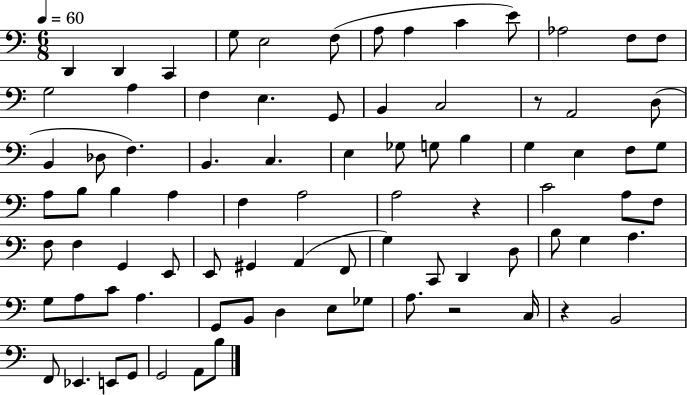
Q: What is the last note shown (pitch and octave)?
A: B3